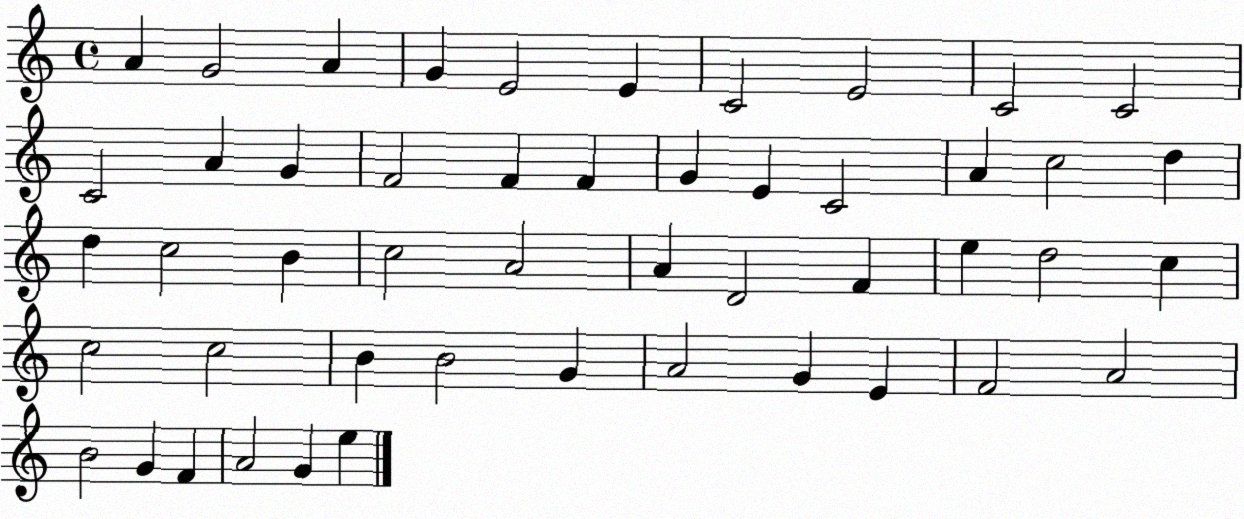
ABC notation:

X:1
T:
M:C
L:1/8
K:C
A2 G4 A2 | G2 E4 E2 | C4 E4 | C4 C4 |
C4 A2 G2 | F4 F2 F2 | G2 E2 C4 | A2 c4 d2 |
d2 c4 B2 | c4 A4 | A2 D4 F2 | e2 d4 c2 |
c4 c4 | B2 B4 G2 | A4 G2 E2 | F4 A4 |
B4 G2 F2 | A4 G2 e2 |]